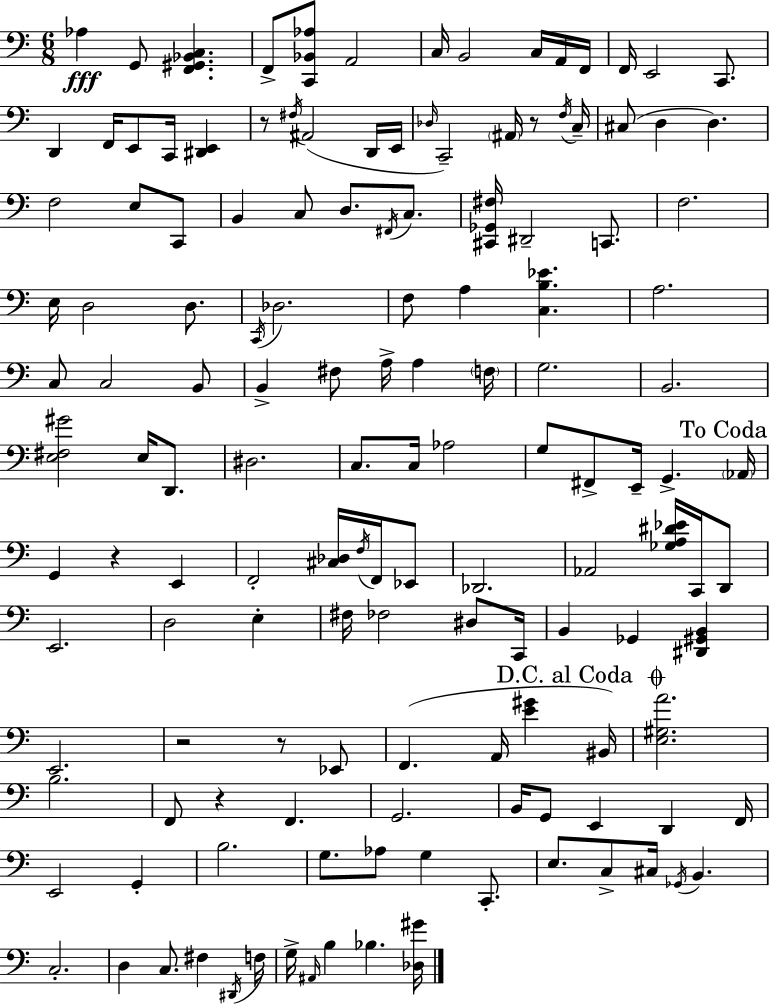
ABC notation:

X:1
T:
M:6/8
L:1/8
K:C clef=bass
!fff!_A,2 G,, [F,,^G,,_B,,C,]3 | !accent!F,, [C,,_B,,_A,] =A,,4 | C,/2 B,,4 C,/2 A,,/2 F,,/2 | F,,/2 E,,4 C,,3/2 |
D,,2 F,,/2 E,, C,,/2 [^D,,E,,]2 | z {/^F,/2} (^A,,4 D,,/2 E,,/2 | {_D,/2} !tenuto!C,,4) ^A,,/2 z {/F,/2} !tenuto!C,/2 | (^C, D,2 D,3) |
F,4 E, C,, | B,,2 C, D,3/2 {/^F,,/2} C,3/2 | [^C,,_G,,^F,]/2 !tenuto!^D,,4 =C,,3/2 | F,6 |
E,/2 D,4 D,3/2 | {/C,,/2} _D,6 | F, A,2 [C,B,_E]3 | A,6 |
C, C,4 B,, | !accent!B,,2 ^F, !accent!A,/2 A,2 =F,/2 | G,6 | B,,6 |
[E,^F,^G]4 E,/2 D,,3/2 | ^D,6 | C,3/2 C,/2 _A,4 | G, !accent!^F,, !tenuto!E,,/2 !accent!G,,3 _A,,/2 "^To Coda"|
G,,2 z2 E,,2 | .F,,4 [^C,_D,]/2 {/F,/2} F,,/2 _E,, | _D,,6 | _A,,4 [_G,=A,^D_E]/2 C,,/2 =D,, |
E,,6 | D,4 .E,2 | ^F,/2 _F,4 ^D, C,,/2 | B,,2 _G,,2 [^D,,^G,,B,,]2 |
E,,6 | z4 z _E,, | (F,,3 A,,/2 [E^G]2 ^B,,/2) "^D.C. al Coda"| !coda![E,^G,A]6 |
B,6 | F,, z2 F,,3 | G,,6 | B,,/2 G,, E,,2 D,,2 F,,/2 |
E,,4 .G,,2 | B,6 | G,3/2 _A, G,2 .C,,3/2 | E,3/2 !accent!C, ^C,/2 {/_G,,/2} B,,3 |
.C,6 | D,2 C,3/2 ^F,2 {/^D,,/2} =F,/2 | !accent!G,/2 {^A,,/2} B,2 _B,3 [_D,^G]/2 |]